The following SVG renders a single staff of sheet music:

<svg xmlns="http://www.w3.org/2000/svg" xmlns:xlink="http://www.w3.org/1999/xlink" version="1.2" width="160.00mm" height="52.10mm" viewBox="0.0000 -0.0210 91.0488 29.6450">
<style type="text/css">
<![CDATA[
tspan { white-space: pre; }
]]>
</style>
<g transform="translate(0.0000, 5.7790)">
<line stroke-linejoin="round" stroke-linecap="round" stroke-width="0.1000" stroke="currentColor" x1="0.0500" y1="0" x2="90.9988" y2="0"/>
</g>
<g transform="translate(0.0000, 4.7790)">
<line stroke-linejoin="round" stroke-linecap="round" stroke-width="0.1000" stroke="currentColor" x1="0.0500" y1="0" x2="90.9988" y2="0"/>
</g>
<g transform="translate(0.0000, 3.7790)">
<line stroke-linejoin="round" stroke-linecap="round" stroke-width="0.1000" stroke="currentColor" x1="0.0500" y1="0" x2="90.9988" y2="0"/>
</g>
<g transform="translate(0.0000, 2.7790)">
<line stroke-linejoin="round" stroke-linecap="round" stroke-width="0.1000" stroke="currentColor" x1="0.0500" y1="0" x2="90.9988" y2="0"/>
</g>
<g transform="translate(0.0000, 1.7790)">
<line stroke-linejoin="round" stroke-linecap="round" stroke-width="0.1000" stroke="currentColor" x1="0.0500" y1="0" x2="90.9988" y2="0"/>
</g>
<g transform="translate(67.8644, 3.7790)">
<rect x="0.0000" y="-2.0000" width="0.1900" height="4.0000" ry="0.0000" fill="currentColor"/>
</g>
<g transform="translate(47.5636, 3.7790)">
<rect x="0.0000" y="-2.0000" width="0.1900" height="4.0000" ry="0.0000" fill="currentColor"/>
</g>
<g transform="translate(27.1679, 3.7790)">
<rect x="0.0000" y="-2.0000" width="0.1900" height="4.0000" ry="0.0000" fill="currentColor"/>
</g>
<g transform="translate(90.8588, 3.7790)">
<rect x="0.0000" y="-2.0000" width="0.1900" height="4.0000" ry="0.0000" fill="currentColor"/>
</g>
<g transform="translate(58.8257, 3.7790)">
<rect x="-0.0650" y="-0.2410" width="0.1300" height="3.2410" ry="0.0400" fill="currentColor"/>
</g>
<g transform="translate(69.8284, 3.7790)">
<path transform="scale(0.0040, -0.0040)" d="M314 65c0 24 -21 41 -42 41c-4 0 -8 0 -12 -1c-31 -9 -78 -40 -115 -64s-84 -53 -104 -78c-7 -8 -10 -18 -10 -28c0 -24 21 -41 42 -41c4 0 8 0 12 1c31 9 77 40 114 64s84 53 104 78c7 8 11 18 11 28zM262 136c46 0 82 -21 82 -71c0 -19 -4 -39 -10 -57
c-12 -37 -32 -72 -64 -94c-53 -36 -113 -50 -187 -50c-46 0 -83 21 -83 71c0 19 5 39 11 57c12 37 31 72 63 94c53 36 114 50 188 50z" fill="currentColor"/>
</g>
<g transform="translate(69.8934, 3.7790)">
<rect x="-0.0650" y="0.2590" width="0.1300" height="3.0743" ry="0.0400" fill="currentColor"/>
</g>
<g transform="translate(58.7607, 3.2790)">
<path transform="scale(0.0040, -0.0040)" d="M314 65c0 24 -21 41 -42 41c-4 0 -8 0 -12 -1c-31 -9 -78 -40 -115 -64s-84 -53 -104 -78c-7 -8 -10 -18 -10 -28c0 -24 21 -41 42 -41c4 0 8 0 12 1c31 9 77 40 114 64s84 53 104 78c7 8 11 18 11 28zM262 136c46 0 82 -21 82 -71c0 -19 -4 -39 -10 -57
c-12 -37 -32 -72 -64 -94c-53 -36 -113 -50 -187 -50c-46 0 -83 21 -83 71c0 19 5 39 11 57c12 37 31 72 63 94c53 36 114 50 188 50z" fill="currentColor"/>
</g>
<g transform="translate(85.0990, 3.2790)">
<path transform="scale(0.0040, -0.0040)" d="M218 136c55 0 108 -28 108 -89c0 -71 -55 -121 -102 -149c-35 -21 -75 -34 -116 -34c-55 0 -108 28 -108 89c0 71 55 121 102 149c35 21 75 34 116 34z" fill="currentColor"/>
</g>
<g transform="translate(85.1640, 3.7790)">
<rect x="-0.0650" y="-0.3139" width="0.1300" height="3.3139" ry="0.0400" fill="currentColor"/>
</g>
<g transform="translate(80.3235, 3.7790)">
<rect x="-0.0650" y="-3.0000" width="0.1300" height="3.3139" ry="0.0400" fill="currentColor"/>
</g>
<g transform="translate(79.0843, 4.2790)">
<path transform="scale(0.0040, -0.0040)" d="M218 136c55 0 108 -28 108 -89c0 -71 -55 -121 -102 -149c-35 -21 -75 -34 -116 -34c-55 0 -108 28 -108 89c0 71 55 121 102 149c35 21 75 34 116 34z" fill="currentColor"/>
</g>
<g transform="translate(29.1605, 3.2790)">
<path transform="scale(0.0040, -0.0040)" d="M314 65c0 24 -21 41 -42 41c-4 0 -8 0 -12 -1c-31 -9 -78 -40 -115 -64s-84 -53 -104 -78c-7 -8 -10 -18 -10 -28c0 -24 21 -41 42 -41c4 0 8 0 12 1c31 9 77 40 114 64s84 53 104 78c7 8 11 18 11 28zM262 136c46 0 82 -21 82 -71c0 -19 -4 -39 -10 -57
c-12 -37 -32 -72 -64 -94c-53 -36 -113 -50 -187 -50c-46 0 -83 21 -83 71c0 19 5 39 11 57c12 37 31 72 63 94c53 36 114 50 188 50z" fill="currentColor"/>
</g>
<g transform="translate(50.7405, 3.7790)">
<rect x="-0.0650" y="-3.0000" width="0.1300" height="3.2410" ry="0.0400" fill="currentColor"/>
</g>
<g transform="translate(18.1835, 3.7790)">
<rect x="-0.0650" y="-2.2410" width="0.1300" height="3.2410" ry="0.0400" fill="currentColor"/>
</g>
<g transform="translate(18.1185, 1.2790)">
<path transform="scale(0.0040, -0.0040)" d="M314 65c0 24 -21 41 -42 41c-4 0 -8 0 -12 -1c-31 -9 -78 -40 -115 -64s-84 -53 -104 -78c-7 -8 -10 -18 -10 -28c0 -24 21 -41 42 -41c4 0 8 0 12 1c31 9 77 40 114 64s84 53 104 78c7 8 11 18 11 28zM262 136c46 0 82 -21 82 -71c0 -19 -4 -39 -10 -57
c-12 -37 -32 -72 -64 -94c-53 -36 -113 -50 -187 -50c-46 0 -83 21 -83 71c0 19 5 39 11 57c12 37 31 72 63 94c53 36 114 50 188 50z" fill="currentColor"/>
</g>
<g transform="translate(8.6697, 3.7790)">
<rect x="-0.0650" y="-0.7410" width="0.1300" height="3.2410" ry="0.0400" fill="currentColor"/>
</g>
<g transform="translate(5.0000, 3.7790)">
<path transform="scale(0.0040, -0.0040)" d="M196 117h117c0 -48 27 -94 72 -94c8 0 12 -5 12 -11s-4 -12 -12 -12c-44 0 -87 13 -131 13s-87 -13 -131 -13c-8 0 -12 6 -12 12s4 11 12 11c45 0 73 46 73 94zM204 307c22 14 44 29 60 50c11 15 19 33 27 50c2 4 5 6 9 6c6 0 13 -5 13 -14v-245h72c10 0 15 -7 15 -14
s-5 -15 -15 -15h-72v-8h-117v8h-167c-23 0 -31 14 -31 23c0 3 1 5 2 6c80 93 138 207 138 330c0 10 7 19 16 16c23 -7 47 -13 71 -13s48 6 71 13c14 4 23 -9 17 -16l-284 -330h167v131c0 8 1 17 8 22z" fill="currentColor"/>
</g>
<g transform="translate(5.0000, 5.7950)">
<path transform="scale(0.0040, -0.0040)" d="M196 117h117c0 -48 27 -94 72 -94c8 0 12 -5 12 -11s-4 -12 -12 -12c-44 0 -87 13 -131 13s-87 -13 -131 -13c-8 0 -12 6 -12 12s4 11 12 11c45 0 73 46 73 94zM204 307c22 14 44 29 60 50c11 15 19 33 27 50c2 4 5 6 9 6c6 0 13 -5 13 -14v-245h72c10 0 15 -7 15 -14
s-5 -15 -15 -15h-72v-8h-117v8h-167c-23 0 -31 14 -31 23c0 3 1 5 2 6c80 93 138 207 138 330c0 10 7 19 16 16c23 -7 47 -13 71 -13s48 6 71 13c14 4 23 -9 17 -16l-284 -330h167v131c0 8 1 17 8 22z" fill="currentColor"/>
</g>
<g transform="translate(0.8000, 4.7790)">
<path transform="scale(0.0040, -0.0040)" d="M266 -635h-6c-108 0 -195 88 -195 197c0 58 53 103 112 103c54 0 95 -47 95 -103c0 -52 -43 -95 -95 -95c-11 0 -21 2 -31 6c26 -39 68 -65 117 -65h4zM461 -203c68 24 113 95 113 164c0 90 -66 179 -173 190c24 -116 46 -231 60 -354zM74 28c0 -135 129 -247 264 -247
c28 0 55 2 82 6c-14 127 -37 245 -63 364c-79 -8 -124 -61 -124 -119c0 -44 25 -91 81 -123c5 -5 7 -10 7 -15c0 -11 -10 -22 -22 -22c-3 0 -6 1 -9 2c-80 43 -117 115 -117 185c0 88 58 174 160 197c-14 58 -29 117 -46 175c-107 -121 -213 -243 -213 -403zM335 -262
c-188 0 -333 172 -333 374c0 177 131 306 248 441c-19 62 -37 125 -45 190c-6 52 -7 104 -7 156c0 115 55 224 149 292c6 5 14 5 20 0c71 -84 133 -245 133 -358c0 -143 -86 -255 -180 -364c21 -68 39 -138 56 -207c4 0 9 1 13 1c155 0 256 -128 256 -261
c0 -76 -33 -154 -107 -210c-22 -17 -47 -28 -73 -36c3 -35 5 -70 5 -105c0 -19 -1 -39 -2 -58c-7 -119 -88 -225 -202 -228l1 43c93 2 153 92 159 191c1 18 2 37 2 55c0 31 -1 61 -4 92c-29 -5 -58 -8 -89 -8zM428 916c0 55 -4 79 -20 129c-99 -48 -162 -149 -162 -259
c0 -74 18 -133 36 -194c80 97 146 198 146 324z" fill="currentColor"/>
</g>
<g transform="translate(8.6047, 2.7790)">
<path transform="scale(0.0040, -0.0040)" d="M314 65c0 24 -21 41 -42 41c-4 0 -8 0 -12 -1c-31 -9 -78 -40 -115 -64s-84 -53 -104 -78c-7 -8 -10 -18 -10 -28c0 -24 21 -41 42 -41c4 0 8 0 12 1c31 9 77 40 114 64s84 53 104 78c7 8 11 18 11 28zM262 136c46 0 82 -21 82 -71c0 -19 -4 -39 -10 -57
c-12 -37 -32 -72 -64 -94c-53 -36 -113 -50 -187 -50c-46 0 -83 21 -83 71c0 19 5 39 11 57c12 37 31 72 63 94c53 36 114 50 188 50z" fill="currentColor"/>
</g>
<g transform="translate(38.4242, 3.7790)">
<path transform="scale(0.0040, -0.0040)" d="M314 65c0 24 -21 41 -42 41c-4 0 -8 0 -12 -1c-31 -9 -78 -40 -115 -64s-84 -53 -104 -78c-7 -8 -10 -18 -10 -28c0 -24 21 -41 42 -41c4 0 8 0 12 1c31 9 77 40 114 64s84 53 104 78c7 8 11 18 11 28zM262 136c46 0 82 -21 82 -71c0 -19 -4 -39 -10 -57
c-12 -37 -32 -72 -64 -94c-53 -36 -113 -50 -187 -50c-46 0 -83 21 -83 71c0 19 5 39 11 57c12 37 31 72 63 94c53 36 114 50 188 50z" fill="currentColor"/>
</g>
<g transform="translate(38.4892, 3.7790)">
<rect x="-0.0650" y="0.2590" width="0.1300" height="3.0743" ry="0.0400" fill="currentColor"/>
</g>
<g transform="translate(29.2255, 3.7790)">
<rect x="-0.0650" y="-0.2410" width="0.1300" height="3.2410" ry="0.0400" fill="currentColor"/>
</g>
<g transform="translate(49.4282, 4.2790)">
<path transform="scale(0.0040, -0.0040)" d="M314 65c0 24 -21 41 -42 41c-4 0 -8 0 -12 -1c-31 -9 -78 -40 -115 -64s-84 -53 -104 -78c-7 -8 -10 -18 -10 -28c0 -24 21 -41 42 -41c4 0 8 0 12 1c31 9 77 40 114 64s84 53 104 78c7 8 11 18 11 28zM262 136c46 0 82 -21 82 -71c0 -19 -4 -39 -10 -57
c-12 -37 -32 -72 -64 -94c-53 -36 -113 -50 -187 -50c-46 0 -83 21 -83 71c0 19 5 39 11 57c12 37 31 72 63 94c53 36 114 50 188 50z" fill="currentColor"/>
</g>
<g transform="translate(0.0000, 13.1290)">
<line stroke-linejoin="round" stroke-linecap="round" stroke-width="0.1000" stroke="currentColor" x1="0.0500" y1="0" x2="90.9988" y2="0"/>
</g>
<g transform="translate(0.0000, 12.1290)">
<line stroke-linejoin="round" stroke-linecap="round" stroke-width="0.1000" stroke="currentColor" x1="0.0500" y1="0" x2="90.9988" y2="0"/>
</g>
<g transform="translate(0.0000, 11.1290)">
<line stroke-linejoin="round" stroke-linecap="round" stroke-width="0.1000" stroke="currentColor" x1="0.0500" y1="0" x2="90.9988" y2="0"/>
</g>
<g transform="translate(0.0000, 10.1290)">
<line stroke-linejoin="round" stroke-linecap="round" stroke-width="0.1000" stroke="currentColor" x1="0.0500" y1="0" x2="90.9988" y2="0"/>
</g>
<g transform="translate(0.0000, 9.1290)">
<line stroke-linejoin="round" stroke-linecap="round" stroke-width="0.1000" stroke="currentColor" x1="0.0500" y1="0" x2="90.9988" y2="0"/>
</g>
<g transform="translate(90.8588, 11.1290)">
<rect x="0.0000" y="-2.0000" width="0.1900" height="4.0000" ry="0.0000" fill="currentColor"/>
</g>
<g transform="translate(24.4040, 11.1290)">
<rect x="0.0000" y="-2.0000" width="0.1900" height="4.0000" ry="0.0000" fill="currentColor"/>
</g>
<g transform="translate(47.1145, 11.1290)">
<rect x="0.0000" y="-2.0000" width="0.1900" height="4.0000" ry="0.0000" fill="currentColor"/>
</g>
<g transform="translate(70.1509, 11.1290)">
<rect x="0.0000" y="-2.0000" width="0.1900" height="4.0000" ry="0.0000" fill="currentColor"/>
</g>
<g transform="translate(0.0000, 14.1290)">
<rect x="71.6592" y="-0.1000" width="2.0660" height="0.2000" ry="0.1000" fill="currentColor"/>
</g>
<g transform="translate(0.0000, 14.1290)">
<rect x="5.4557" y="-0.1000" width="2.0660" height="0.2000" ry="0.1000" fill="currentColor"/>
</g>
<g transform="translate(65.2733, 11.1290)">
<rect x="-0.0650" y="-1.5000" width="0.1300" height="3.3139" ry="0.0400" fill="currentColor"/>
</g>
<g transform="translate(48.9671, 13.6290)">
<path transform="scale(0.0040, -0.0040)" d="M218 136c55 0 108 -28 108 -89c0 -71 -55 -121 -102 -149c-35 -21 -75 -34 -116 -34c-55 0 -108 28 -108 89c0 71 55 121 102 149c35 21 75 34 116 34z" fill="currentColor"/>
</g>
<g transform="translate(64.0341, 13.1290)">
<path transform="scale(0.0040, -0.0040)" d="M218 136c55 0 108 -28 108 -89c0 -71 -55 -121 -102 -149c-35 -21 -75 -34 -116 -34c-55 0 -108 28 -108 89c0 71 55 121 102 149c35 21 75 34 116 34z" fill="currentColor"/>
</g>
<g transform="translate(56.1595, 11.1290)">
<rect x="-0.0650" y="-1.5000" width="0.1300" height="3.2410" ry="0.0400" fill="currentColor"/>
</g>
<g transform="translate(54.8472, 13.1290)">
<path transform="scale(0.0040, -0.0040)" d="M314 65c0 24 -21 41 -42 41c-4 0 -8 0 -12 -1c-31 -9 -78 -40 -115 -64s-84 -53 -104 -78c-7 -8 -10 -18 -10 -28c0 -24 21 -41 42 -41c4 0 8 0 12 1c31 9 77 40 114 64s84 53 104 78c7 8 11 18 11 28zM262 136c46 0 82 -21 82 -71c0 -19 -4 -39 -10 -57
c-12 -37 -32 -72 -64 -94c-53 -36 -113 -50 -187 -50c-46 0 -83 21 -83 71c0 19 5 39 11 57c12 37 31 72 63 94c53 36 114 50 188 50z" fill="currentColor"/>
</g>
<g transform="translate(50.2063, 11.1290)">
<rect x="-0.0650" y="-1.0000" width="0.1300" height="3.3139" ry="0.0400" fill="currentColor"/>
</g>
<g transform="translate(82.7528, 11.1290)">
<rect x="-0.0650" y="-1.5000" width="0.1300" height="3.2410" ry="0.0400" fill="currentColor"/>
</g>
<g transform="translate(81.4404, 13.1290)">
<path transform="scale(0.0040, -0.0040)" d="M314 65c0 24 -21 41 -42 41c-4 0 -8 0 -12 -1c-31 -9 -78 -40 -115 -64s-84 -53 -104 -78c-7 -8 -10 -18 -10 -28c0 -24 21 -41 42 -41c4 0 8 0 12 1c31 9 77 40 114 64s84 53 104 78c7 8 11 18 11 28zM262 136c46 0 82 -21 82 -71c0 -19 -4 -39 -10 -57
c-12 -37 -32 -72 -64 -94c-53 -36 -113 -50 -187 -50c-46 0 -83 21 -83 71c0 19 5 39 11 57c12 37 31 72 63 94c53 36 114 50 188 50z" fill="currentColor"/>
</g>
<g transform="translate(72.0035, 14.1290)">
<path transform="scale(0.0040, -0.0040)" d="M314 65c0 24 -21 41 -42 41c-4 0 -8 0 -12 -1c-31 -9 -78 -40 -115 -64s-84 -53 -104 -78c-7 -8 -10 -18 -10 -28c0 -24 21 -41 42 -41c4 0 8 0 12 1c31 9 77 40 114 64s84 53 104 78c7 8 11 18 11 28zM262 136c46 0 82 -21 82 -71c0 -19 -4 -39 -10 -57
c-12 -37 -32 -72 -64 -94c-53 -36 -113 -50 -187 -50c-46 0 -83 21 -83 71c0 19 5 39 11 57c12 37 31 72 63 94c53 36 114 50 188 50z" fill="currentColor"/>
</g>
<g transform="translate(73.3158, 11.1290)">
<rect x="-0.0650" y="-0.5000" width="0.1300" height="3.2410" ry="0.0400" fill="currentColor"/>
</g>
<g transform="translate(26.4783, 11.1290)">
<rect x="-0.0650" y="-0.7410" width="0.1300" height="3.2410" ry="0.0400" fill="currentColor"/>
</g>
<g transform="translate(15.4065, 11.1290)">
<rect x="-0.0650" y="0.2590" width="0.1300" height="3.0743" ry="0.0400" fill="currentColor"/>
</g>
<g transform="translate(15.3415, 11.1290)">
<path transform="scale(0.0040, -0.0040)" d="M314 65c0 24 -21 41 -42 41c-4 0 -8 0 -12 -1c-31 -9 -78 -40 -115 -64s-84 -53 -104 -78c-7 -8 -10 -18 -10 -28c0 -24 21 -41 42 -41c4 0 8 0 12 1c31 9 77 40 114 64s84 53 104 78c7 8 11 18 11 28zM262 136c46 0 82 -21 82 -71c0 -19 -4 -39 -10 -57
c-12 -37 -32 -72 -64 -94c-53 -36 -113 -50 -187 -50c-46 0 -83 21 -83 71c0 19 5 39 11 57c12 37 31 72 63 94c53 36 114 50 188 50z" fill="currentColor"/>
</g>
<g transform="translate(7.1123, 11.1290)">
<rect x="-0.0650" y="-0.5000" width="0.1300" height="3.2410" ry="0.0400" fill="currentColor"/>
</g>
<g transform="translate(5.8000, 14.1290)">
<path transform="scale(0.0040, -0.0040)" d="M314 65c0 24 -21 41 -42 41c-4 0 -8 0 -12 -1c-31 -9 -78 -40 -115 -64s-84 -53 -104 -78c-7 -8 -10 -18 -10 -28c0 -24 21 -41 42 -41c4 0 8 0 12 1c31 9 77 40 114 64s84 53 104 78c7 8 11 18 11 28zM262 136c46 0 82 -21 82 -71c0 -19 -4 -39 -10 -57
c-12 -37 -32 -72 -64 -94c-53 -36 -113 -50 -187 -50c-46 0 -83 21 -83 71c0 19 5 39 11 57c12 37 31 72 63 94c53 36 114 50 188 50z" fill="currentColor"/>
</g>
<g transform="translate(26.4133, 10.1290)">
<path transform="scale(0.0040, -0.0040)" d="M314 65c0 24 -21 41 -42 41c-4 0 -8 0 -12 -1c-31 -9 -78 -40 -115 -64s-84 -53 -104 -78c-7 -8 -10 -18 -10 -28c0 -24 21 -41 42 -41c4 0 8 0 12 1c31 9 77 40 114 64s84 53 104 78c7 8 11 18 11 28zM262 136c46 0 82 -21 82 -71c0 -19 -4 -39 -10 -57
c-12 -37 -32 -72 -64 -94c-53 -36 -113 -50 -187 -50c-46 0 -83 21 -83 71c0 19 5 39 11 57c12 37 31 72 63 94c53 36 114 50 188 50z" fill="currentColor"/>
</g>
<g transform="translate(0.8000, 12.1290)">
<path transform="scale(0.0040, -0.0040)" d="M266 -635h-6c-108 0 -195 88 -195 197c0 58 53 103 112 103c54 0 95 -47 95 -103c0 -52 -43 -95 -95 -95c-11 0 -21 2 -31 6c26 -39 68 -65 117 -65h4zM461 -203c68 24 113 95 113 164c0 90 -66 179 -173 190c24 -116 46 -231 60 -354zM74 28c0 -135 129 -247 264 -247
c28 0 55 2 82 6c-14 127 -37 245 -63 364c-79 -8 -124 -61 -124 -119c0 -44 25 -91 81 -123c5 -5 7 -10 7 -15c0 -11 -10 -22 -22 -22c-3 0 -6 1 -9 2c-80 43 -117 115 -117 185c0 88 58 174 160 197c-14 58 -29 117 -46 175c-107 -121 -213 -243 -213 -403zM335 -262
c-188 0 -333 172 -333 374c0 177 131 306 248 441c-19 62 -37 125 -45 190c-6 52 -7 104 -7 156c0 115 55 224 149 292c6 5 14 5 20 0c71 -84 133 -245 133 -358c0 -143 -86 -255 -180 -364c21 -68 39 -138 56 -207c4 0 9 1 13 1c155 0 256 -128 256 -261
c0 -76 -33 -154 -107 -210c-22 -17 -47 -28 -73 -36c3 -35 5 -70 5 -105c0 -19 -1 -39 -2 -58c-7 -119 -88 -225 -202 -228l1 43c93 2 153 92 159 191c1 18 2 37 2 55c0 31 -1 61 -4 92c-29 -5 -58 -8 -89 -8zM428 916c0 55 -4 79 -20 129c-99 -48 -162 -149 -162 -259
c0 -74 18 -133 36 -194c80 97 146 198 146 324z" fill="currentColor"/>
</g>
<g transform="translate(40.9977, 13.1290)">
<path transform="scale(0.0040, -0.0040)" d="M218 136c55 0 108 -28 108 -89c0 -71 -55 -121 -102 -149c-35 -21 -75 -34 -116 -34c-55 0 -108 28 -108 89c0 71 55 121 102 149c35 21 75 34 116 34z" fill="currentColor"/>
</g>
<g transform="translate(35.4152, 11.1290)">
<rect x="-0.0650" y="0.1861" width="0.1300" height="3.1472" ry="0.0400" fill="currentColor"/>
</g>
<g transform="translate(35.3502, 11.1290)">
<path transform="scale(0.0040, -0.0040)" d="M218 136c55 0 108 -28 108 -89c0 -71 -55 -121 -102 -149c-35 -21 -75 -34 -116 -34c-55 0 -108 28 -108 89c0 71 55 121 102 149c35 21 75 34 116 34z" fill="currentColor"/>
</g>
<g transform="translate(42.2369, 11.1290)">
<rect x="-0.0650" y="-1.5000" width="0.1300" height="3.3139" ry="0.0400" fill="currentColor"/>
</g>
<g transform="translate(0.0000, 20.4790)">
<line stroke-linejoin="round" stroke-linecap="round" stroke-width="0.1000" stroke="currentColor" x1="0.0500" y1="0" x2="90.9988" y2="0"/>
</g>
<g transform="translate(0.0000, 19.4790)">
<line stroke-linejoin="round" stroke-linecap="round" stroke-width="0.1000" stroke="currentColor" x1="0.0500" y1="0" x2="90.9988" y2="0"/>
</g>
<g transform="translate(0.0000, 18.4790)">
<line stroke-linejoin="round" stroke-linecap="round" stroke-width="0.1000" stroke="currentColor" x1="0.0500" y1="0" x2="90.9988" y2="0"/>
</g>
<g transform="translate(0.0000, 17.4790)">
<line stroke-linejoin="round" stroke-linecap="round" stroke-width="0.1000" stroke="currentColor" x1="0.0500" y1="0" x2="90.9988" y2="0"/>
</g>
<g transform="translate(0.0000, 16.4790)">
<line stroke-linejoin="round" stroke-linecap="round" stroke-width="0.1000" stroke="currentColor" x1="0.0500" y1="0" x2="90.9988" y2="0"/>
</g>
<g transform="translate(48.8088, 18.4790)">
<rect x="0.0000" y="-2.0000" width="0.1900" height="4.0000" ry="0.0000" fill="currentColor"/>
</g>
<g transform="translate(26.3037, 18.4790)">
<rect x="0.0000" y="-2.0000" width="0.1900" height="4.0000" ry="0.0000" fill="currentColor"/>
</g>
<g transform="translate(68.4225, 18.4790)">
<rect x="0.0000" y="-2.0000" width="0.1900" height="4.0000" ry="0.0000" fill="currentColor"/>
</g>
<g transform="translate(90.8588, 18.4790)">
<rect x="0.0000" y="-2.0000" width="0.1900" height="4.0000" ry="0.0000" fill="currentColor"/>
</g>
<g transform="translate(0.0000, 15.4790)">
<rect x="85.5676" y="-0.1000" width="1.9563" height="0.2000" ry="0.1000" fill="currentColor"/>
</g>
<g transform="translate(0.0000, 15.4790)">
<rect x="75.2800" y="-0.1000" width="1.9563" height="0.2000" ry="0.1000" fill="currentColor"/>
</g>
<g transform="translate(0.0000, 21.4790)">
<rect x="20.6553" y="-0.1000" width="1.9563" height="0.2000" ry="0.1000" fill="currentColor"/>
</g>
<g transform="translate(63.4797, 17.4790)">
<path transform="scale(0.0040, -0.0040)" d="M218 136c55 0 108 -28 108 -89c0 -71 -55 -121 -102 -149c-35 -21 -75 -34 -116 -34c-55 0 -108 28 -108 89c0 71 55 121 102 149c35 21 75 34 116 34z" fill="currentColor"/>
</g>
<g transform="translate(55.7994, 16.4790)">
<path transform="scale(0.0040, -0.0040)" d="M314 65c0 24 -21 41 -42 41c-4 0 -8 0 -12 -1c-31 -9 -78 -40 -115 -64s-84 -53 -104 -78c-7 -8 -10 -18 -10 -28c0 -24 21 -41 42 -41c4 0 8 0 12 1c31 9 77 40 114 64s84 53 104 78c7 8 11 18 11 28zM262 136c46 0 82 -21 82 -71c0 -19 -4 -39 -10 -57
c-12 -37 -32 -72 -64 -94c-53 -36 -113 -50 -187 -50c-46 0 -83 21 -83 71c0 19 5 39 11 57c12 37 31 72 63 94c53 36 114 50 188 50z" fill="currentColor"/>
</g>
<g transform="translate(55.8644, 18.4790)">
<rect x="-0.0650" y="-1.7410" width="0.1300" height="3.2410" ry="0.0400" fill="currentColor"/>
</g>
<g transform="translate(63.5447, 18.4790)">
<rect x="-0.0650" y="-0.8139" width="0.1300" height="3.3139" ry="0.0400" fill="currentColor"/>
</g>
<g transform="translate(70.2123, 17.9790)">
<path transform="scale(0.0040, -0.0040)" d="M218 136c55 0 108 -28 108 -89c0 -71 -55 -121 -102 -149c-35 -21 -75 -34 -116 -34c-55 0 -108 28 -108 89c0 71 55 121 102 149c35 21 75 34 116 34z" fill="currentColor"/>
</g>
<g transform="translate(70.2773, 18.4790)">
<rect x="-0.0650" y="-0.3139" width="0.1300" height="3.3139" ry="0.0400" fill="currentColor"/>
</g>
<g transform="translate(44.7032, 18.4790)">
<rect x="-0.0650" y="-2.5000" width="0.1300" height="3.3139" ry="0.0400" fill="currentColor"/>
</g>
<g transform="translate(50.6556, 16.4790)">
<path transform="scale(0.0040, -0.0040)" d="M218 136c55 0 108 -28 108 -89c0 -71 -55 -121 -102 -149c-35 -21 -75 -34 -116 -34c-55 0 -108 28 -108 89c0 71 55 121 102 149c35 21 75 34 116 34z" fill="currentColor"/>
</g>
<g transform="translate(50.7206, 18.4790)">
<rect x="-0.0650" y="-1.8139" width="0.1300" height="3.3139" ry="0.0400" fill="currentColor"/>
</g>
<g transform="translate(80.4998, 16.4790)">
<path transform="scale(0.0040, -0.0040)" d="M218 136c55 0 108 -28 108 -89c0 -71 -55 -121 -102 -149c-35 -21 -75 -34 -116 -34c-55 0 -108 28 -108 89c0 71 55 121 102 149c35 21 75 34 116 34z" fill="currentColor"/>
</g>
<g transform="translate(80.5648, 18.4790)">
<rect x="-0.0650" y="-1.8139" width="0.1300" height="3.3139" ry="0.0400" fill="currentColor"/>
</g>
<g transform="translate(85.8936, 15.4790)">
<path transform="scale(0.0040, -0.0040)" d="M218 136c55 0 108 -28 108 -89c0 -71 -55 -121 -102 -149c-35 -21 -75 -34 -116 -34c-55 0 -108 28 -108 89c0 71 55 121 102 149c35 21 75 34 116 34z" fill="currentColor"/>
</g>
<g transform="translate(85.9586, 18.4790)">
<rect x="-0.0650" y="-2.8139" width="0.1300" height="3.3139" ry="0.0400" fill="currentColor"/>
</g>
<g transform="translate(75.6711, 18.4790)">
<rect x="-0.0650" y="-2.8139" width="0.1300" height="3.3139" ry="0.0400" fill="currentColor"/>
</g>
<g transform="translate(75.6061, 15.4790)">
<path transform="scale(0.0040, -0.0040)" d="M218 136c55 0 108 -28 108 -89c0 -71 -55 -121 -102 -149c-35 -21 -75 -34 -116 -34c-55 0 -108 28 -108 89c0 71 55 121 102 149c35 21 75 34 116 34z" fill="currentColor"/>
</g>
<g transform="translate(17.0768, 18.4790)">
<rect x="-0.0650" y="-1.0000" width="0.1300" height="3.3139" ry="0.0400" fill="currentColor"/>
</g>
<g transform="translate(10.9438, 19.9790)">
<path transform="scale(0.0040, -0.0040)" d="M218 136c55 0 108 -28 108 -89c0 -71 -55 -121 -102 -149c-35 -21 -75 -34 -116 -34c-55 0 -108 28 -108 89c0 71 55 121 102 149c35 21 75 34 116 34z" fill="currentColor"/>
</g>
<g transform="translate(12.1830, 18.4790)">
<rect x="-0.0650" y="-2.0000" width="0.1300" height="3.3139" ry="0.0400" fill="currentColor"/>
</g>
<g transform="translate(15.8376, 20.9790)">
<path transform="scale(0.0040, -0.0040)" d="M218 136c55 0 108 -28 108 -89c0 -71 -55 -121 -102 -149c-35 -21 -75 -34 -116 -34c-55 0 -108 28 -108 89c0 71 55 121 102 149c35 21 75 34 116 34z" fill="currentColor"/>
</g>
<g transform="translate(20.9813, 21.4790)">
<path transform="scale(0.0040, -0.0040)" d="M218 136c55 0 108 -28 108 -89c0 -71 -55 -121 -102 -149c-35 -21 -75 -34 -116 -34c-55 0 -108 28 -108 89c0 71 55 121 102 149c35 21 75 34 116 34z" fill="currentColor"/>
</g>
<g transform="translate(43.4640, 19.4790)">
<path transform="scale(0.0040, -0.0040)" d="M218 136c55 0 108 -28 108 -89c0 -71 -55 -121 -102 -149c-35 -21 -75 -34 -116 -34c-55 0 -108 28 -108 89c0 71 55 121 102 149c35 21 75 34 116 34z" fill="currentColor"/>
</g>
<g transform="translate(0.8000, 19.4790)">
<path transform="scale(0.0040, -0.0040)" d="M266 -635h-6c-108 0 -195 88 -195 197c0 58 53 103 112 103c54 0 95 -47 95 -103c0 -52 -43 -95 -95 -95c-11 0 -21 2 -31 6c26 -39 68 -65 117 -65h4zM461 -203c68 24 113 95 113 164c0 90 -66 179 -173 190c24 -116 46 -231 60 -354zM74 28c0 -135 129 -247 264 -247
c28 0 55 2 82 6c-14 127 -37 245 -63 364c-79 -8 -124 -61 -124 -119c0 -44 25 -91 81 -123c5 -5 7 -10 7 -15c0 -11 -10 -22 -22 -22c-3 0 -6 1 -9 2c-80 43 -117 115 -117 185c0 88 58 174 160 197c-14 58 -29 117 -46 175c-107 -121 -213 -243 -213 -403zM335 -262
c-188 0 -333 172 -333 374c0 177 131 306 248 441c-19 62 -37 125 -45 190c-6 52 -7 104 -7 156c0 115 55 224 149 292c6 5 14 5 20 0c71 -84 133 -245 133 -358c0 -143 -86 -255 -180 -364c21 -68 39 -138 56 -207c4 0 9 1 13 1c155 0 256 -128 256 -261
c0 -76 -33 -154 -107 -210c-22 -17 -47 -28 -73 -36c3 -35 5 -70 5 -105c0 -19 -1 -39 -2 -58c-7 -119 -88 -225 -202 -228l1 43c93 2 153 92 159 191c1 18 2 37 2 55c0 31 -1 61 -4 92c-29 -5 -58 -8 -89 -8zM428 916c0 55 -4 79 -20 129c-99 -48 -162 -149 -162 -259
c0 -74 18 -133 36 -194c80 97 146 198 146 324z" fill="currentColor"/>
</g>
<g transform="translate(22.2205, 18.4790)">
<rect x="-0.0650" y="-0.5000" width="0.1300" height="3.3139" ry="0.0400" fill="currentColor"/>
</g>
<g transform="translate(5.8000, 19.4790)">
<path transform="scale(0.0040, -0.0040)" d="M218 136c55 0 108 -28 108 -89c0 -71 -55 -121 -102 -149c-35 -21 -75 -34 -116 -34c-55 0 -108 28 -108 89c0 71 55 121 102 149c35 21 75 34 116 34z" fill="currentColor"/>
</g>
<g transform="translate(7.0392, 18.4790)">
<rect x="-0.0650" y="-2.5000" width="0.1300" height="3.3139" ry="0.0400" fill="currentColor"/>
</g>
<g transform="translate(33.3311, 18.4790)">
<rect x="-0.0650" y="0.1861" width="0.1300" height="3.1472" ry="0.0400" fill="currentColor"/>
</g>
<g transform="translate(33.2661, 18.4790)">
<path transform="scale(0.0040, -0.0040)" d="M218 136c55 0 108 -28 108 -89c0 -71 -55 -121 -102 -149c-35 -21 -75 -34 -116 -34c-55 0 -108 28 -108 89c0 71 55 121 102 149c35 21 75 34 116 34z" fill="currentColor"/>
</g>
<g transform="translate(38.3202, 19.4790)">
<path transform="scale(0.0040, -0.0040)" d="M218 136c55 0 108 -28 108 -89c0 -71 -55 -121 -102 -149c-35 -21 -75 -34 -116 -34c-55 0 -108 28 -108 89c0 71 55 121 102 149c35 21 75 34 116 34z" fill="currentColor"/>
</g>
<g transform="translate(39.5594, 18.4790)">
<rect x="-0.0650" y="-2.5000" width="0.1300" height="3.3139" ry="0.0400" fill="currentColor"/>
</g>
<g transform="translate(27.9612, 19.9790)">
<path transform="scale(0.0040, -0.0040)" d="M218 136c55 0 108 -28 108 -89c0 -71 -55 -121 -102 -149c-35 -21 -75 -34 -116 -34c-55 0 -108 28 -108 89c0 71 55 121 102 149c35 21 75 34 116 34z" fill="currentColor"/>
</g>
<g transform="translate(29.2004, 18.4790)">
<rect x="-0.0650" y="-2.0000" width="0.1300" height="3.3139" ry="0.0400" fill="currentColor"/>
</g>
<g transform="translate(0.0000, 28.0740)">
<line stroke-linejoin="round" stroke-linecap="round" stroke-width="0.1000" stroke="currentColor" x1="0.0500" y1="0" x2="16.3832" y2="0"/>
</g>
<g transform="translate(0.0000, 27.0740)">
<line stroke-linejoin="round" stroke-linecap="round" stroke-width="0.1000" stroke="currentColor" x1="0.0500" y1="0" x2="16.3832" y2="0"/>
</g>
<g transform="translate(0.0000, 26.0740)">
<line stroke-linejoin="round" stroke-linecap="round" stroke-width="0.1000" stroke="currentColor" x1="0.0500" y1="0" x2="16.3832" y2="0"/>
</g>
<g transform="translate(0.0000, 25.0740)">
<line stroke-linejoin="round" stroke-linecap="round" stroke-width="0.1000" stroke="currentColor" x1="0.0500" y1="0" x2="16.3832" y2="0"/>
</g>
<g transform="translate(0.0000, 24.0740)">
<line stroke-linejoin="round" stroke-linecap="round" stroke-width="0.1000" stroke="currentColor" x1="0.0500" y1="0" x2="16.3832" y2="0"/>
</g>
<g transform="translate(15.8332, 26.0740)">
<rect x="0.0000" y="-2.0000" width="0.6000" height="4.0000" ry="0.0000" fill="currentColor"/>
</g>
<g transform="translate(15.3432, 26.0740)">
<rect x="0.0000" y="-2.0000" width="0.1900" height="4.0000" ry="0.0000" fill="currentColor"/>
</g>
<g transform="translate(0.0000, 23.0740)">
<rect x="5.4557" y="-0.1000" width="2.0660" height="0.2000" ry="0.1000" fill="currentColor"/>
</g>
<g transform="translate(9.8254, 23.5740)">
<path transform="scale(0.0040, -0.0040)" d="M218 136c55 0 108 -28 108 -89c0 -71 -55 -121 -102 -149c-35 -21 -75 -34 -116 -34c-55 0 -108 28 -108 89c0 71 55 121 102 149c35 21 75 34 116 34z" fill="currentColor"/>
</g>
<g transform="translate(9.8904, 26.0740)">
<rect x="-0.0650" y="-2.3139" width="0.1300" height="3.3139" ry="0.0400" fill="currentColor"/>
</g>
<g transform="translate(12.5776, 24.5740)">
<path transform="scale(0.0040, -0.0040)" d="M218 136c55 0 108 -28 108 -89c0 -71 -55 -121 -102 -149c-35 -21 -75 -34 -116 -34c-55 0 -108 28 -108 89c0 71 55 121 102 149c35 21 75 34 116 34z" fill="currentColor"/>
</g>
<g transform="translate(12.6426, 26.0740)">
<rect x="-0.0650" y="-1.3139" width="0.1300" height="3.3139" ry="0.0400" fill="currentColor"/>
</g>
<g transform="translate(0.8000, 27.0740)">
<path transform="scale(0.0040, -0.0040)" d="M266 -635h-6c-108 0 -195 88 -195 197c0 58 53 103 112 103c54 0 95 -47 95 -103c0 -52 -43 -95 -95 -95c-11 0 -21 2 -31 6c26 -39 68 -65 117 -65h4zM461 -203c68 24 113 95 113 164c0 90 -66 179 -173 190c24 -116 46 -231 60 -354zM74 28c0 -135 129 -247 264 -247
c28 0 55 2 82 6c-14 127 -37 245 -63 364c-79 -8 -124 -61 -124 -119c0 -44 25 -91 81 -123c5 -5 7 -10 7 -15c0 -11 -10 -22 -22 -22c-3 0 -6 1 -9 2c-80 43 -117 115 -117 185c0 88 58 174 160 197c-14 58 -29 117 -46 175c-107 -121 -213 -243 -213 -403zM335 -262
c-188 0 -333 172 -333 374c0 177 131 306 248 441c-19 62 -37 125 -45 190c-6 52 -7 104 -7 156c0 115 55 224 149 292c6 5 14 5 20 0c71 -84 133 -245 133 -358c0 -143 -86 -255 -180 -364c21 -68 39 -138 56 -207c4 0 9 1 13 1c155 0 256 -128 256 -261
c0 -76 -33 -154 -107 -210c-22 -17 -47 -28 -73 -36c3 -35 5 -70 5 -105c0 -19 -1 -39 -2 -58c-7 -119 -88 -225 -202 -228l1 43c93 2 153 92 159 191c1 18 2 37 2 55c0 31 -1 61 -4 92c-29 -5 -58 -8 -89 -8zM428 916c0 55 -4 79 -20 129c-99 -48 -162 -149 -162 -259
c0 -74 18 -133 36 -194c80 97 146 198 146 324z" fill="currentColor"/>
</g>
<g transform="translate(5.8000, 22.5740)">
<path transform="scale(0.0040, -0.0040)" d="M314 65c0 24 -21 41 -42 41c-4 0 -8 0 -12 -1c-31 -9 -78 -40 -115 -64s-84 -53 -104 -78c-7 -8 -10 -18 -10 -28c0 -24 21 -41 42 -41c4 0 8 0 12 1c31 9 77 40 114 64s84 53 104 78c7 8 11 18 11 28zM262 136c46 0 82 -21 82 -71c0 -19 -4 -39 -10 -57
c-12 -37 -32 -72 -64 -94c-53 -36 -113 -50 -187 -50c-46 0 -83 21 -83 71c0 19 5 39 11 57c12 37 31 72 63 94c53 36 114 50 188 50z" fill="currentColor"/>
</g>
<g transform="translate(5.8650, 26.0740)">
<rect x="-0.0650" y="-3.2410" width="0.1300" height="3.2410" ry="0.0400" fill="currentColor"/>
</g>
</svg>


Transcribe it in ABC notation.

X:1
T:
M:4/4
L:1/8
K:C
d4 g4 | c4 B4 | A4 c4 | B4 A2 c2 |
C4 B4 | d4 B2 E2 | D2 E4 E2 | C4 E4 |
G2 F2 D2 C2 | F2 B2 G2 G2 | f2 f4 d2 | c2 a2 f2 a2 |
b4 g2 e2 |]